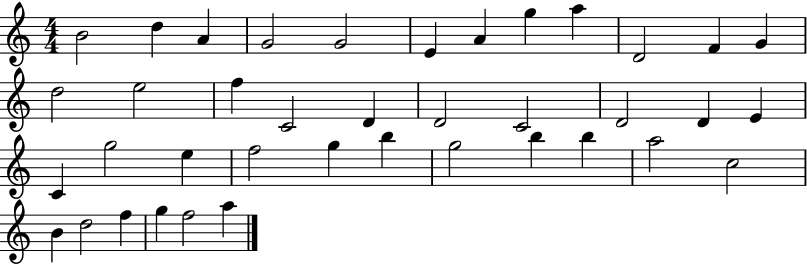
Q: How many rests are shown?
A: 0